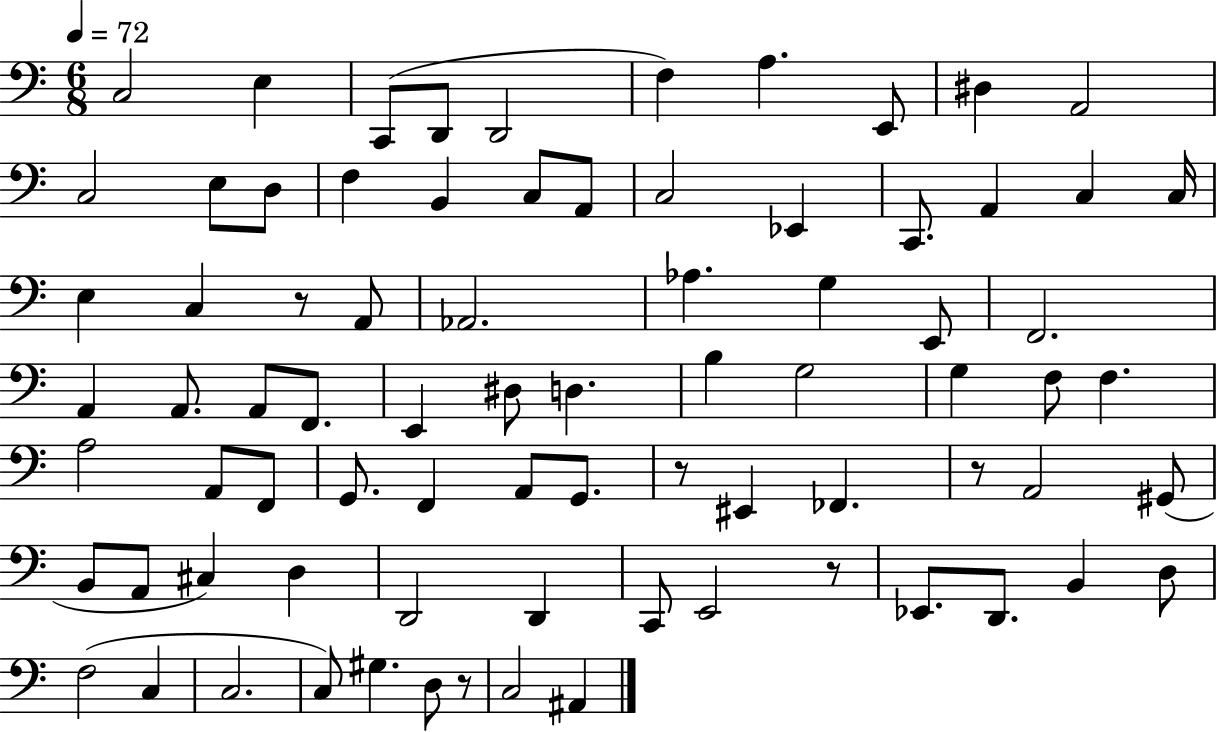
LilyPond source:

{
  \clef bass
  \numericTimeSignature
  \time 6/8
  \key c \major
  \tempo 4 = 72
  c2 e4 | c,8( d,8 d,2 | f4) a4. e,8 | dis4 a,2 | \break c2 e8 d8 | f4 b,4 c8 a,8 | c2 ees,4 | c,8. a,4 c4 c16 | \break e4 c4 r8 a,8 | aes,2. | aes4. g4 e,8 | f,2. | \break a,4 a,8. a,8 f,8. | e,4 dis8 d4. | b4 g2 | g4 f8 f4. | \break a2 a,8 f,8 | g,8. f,4 a,8 g,8. | r8 eis,4 fes,4. | r8 a,2 gis,8( | \break b,8 a,8 cis4) d4 | d,2 d,4 | c,8 e,2 r8 | ees,8. d,8. b,4 d8 | \break f2( c4 | c2. | c8) gis4. d8 r8 | c2 ais,4 | \break \bar "|."
}